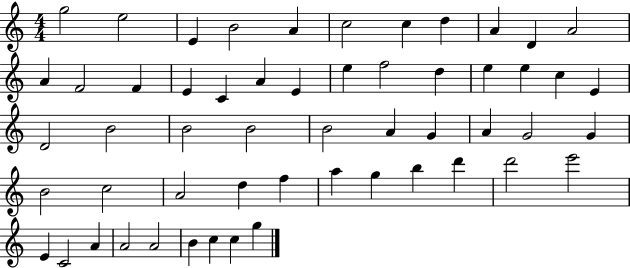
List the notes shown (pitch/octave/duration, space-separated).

G5/h E5/h E4/q B4/h A4/q C5/h C5/q D5/q A4/q D4/q A4/h A4/q F4/h F4/q E4/q C4/q A4/q E4/q E5/q F5/h D5/q E5/q E5/q C5/q E4/q D4/h B4/h B4/h B4/h B4/h A4/q G4/q A4/q G4/h G4/q B4/h C5/h A4/h D5/q F5/q A5/q G5/q B5/q D6/q D6/h E6/h E4/q C4/h A4/q A4/h A4/h B4/q C5/q C5/q G5/q